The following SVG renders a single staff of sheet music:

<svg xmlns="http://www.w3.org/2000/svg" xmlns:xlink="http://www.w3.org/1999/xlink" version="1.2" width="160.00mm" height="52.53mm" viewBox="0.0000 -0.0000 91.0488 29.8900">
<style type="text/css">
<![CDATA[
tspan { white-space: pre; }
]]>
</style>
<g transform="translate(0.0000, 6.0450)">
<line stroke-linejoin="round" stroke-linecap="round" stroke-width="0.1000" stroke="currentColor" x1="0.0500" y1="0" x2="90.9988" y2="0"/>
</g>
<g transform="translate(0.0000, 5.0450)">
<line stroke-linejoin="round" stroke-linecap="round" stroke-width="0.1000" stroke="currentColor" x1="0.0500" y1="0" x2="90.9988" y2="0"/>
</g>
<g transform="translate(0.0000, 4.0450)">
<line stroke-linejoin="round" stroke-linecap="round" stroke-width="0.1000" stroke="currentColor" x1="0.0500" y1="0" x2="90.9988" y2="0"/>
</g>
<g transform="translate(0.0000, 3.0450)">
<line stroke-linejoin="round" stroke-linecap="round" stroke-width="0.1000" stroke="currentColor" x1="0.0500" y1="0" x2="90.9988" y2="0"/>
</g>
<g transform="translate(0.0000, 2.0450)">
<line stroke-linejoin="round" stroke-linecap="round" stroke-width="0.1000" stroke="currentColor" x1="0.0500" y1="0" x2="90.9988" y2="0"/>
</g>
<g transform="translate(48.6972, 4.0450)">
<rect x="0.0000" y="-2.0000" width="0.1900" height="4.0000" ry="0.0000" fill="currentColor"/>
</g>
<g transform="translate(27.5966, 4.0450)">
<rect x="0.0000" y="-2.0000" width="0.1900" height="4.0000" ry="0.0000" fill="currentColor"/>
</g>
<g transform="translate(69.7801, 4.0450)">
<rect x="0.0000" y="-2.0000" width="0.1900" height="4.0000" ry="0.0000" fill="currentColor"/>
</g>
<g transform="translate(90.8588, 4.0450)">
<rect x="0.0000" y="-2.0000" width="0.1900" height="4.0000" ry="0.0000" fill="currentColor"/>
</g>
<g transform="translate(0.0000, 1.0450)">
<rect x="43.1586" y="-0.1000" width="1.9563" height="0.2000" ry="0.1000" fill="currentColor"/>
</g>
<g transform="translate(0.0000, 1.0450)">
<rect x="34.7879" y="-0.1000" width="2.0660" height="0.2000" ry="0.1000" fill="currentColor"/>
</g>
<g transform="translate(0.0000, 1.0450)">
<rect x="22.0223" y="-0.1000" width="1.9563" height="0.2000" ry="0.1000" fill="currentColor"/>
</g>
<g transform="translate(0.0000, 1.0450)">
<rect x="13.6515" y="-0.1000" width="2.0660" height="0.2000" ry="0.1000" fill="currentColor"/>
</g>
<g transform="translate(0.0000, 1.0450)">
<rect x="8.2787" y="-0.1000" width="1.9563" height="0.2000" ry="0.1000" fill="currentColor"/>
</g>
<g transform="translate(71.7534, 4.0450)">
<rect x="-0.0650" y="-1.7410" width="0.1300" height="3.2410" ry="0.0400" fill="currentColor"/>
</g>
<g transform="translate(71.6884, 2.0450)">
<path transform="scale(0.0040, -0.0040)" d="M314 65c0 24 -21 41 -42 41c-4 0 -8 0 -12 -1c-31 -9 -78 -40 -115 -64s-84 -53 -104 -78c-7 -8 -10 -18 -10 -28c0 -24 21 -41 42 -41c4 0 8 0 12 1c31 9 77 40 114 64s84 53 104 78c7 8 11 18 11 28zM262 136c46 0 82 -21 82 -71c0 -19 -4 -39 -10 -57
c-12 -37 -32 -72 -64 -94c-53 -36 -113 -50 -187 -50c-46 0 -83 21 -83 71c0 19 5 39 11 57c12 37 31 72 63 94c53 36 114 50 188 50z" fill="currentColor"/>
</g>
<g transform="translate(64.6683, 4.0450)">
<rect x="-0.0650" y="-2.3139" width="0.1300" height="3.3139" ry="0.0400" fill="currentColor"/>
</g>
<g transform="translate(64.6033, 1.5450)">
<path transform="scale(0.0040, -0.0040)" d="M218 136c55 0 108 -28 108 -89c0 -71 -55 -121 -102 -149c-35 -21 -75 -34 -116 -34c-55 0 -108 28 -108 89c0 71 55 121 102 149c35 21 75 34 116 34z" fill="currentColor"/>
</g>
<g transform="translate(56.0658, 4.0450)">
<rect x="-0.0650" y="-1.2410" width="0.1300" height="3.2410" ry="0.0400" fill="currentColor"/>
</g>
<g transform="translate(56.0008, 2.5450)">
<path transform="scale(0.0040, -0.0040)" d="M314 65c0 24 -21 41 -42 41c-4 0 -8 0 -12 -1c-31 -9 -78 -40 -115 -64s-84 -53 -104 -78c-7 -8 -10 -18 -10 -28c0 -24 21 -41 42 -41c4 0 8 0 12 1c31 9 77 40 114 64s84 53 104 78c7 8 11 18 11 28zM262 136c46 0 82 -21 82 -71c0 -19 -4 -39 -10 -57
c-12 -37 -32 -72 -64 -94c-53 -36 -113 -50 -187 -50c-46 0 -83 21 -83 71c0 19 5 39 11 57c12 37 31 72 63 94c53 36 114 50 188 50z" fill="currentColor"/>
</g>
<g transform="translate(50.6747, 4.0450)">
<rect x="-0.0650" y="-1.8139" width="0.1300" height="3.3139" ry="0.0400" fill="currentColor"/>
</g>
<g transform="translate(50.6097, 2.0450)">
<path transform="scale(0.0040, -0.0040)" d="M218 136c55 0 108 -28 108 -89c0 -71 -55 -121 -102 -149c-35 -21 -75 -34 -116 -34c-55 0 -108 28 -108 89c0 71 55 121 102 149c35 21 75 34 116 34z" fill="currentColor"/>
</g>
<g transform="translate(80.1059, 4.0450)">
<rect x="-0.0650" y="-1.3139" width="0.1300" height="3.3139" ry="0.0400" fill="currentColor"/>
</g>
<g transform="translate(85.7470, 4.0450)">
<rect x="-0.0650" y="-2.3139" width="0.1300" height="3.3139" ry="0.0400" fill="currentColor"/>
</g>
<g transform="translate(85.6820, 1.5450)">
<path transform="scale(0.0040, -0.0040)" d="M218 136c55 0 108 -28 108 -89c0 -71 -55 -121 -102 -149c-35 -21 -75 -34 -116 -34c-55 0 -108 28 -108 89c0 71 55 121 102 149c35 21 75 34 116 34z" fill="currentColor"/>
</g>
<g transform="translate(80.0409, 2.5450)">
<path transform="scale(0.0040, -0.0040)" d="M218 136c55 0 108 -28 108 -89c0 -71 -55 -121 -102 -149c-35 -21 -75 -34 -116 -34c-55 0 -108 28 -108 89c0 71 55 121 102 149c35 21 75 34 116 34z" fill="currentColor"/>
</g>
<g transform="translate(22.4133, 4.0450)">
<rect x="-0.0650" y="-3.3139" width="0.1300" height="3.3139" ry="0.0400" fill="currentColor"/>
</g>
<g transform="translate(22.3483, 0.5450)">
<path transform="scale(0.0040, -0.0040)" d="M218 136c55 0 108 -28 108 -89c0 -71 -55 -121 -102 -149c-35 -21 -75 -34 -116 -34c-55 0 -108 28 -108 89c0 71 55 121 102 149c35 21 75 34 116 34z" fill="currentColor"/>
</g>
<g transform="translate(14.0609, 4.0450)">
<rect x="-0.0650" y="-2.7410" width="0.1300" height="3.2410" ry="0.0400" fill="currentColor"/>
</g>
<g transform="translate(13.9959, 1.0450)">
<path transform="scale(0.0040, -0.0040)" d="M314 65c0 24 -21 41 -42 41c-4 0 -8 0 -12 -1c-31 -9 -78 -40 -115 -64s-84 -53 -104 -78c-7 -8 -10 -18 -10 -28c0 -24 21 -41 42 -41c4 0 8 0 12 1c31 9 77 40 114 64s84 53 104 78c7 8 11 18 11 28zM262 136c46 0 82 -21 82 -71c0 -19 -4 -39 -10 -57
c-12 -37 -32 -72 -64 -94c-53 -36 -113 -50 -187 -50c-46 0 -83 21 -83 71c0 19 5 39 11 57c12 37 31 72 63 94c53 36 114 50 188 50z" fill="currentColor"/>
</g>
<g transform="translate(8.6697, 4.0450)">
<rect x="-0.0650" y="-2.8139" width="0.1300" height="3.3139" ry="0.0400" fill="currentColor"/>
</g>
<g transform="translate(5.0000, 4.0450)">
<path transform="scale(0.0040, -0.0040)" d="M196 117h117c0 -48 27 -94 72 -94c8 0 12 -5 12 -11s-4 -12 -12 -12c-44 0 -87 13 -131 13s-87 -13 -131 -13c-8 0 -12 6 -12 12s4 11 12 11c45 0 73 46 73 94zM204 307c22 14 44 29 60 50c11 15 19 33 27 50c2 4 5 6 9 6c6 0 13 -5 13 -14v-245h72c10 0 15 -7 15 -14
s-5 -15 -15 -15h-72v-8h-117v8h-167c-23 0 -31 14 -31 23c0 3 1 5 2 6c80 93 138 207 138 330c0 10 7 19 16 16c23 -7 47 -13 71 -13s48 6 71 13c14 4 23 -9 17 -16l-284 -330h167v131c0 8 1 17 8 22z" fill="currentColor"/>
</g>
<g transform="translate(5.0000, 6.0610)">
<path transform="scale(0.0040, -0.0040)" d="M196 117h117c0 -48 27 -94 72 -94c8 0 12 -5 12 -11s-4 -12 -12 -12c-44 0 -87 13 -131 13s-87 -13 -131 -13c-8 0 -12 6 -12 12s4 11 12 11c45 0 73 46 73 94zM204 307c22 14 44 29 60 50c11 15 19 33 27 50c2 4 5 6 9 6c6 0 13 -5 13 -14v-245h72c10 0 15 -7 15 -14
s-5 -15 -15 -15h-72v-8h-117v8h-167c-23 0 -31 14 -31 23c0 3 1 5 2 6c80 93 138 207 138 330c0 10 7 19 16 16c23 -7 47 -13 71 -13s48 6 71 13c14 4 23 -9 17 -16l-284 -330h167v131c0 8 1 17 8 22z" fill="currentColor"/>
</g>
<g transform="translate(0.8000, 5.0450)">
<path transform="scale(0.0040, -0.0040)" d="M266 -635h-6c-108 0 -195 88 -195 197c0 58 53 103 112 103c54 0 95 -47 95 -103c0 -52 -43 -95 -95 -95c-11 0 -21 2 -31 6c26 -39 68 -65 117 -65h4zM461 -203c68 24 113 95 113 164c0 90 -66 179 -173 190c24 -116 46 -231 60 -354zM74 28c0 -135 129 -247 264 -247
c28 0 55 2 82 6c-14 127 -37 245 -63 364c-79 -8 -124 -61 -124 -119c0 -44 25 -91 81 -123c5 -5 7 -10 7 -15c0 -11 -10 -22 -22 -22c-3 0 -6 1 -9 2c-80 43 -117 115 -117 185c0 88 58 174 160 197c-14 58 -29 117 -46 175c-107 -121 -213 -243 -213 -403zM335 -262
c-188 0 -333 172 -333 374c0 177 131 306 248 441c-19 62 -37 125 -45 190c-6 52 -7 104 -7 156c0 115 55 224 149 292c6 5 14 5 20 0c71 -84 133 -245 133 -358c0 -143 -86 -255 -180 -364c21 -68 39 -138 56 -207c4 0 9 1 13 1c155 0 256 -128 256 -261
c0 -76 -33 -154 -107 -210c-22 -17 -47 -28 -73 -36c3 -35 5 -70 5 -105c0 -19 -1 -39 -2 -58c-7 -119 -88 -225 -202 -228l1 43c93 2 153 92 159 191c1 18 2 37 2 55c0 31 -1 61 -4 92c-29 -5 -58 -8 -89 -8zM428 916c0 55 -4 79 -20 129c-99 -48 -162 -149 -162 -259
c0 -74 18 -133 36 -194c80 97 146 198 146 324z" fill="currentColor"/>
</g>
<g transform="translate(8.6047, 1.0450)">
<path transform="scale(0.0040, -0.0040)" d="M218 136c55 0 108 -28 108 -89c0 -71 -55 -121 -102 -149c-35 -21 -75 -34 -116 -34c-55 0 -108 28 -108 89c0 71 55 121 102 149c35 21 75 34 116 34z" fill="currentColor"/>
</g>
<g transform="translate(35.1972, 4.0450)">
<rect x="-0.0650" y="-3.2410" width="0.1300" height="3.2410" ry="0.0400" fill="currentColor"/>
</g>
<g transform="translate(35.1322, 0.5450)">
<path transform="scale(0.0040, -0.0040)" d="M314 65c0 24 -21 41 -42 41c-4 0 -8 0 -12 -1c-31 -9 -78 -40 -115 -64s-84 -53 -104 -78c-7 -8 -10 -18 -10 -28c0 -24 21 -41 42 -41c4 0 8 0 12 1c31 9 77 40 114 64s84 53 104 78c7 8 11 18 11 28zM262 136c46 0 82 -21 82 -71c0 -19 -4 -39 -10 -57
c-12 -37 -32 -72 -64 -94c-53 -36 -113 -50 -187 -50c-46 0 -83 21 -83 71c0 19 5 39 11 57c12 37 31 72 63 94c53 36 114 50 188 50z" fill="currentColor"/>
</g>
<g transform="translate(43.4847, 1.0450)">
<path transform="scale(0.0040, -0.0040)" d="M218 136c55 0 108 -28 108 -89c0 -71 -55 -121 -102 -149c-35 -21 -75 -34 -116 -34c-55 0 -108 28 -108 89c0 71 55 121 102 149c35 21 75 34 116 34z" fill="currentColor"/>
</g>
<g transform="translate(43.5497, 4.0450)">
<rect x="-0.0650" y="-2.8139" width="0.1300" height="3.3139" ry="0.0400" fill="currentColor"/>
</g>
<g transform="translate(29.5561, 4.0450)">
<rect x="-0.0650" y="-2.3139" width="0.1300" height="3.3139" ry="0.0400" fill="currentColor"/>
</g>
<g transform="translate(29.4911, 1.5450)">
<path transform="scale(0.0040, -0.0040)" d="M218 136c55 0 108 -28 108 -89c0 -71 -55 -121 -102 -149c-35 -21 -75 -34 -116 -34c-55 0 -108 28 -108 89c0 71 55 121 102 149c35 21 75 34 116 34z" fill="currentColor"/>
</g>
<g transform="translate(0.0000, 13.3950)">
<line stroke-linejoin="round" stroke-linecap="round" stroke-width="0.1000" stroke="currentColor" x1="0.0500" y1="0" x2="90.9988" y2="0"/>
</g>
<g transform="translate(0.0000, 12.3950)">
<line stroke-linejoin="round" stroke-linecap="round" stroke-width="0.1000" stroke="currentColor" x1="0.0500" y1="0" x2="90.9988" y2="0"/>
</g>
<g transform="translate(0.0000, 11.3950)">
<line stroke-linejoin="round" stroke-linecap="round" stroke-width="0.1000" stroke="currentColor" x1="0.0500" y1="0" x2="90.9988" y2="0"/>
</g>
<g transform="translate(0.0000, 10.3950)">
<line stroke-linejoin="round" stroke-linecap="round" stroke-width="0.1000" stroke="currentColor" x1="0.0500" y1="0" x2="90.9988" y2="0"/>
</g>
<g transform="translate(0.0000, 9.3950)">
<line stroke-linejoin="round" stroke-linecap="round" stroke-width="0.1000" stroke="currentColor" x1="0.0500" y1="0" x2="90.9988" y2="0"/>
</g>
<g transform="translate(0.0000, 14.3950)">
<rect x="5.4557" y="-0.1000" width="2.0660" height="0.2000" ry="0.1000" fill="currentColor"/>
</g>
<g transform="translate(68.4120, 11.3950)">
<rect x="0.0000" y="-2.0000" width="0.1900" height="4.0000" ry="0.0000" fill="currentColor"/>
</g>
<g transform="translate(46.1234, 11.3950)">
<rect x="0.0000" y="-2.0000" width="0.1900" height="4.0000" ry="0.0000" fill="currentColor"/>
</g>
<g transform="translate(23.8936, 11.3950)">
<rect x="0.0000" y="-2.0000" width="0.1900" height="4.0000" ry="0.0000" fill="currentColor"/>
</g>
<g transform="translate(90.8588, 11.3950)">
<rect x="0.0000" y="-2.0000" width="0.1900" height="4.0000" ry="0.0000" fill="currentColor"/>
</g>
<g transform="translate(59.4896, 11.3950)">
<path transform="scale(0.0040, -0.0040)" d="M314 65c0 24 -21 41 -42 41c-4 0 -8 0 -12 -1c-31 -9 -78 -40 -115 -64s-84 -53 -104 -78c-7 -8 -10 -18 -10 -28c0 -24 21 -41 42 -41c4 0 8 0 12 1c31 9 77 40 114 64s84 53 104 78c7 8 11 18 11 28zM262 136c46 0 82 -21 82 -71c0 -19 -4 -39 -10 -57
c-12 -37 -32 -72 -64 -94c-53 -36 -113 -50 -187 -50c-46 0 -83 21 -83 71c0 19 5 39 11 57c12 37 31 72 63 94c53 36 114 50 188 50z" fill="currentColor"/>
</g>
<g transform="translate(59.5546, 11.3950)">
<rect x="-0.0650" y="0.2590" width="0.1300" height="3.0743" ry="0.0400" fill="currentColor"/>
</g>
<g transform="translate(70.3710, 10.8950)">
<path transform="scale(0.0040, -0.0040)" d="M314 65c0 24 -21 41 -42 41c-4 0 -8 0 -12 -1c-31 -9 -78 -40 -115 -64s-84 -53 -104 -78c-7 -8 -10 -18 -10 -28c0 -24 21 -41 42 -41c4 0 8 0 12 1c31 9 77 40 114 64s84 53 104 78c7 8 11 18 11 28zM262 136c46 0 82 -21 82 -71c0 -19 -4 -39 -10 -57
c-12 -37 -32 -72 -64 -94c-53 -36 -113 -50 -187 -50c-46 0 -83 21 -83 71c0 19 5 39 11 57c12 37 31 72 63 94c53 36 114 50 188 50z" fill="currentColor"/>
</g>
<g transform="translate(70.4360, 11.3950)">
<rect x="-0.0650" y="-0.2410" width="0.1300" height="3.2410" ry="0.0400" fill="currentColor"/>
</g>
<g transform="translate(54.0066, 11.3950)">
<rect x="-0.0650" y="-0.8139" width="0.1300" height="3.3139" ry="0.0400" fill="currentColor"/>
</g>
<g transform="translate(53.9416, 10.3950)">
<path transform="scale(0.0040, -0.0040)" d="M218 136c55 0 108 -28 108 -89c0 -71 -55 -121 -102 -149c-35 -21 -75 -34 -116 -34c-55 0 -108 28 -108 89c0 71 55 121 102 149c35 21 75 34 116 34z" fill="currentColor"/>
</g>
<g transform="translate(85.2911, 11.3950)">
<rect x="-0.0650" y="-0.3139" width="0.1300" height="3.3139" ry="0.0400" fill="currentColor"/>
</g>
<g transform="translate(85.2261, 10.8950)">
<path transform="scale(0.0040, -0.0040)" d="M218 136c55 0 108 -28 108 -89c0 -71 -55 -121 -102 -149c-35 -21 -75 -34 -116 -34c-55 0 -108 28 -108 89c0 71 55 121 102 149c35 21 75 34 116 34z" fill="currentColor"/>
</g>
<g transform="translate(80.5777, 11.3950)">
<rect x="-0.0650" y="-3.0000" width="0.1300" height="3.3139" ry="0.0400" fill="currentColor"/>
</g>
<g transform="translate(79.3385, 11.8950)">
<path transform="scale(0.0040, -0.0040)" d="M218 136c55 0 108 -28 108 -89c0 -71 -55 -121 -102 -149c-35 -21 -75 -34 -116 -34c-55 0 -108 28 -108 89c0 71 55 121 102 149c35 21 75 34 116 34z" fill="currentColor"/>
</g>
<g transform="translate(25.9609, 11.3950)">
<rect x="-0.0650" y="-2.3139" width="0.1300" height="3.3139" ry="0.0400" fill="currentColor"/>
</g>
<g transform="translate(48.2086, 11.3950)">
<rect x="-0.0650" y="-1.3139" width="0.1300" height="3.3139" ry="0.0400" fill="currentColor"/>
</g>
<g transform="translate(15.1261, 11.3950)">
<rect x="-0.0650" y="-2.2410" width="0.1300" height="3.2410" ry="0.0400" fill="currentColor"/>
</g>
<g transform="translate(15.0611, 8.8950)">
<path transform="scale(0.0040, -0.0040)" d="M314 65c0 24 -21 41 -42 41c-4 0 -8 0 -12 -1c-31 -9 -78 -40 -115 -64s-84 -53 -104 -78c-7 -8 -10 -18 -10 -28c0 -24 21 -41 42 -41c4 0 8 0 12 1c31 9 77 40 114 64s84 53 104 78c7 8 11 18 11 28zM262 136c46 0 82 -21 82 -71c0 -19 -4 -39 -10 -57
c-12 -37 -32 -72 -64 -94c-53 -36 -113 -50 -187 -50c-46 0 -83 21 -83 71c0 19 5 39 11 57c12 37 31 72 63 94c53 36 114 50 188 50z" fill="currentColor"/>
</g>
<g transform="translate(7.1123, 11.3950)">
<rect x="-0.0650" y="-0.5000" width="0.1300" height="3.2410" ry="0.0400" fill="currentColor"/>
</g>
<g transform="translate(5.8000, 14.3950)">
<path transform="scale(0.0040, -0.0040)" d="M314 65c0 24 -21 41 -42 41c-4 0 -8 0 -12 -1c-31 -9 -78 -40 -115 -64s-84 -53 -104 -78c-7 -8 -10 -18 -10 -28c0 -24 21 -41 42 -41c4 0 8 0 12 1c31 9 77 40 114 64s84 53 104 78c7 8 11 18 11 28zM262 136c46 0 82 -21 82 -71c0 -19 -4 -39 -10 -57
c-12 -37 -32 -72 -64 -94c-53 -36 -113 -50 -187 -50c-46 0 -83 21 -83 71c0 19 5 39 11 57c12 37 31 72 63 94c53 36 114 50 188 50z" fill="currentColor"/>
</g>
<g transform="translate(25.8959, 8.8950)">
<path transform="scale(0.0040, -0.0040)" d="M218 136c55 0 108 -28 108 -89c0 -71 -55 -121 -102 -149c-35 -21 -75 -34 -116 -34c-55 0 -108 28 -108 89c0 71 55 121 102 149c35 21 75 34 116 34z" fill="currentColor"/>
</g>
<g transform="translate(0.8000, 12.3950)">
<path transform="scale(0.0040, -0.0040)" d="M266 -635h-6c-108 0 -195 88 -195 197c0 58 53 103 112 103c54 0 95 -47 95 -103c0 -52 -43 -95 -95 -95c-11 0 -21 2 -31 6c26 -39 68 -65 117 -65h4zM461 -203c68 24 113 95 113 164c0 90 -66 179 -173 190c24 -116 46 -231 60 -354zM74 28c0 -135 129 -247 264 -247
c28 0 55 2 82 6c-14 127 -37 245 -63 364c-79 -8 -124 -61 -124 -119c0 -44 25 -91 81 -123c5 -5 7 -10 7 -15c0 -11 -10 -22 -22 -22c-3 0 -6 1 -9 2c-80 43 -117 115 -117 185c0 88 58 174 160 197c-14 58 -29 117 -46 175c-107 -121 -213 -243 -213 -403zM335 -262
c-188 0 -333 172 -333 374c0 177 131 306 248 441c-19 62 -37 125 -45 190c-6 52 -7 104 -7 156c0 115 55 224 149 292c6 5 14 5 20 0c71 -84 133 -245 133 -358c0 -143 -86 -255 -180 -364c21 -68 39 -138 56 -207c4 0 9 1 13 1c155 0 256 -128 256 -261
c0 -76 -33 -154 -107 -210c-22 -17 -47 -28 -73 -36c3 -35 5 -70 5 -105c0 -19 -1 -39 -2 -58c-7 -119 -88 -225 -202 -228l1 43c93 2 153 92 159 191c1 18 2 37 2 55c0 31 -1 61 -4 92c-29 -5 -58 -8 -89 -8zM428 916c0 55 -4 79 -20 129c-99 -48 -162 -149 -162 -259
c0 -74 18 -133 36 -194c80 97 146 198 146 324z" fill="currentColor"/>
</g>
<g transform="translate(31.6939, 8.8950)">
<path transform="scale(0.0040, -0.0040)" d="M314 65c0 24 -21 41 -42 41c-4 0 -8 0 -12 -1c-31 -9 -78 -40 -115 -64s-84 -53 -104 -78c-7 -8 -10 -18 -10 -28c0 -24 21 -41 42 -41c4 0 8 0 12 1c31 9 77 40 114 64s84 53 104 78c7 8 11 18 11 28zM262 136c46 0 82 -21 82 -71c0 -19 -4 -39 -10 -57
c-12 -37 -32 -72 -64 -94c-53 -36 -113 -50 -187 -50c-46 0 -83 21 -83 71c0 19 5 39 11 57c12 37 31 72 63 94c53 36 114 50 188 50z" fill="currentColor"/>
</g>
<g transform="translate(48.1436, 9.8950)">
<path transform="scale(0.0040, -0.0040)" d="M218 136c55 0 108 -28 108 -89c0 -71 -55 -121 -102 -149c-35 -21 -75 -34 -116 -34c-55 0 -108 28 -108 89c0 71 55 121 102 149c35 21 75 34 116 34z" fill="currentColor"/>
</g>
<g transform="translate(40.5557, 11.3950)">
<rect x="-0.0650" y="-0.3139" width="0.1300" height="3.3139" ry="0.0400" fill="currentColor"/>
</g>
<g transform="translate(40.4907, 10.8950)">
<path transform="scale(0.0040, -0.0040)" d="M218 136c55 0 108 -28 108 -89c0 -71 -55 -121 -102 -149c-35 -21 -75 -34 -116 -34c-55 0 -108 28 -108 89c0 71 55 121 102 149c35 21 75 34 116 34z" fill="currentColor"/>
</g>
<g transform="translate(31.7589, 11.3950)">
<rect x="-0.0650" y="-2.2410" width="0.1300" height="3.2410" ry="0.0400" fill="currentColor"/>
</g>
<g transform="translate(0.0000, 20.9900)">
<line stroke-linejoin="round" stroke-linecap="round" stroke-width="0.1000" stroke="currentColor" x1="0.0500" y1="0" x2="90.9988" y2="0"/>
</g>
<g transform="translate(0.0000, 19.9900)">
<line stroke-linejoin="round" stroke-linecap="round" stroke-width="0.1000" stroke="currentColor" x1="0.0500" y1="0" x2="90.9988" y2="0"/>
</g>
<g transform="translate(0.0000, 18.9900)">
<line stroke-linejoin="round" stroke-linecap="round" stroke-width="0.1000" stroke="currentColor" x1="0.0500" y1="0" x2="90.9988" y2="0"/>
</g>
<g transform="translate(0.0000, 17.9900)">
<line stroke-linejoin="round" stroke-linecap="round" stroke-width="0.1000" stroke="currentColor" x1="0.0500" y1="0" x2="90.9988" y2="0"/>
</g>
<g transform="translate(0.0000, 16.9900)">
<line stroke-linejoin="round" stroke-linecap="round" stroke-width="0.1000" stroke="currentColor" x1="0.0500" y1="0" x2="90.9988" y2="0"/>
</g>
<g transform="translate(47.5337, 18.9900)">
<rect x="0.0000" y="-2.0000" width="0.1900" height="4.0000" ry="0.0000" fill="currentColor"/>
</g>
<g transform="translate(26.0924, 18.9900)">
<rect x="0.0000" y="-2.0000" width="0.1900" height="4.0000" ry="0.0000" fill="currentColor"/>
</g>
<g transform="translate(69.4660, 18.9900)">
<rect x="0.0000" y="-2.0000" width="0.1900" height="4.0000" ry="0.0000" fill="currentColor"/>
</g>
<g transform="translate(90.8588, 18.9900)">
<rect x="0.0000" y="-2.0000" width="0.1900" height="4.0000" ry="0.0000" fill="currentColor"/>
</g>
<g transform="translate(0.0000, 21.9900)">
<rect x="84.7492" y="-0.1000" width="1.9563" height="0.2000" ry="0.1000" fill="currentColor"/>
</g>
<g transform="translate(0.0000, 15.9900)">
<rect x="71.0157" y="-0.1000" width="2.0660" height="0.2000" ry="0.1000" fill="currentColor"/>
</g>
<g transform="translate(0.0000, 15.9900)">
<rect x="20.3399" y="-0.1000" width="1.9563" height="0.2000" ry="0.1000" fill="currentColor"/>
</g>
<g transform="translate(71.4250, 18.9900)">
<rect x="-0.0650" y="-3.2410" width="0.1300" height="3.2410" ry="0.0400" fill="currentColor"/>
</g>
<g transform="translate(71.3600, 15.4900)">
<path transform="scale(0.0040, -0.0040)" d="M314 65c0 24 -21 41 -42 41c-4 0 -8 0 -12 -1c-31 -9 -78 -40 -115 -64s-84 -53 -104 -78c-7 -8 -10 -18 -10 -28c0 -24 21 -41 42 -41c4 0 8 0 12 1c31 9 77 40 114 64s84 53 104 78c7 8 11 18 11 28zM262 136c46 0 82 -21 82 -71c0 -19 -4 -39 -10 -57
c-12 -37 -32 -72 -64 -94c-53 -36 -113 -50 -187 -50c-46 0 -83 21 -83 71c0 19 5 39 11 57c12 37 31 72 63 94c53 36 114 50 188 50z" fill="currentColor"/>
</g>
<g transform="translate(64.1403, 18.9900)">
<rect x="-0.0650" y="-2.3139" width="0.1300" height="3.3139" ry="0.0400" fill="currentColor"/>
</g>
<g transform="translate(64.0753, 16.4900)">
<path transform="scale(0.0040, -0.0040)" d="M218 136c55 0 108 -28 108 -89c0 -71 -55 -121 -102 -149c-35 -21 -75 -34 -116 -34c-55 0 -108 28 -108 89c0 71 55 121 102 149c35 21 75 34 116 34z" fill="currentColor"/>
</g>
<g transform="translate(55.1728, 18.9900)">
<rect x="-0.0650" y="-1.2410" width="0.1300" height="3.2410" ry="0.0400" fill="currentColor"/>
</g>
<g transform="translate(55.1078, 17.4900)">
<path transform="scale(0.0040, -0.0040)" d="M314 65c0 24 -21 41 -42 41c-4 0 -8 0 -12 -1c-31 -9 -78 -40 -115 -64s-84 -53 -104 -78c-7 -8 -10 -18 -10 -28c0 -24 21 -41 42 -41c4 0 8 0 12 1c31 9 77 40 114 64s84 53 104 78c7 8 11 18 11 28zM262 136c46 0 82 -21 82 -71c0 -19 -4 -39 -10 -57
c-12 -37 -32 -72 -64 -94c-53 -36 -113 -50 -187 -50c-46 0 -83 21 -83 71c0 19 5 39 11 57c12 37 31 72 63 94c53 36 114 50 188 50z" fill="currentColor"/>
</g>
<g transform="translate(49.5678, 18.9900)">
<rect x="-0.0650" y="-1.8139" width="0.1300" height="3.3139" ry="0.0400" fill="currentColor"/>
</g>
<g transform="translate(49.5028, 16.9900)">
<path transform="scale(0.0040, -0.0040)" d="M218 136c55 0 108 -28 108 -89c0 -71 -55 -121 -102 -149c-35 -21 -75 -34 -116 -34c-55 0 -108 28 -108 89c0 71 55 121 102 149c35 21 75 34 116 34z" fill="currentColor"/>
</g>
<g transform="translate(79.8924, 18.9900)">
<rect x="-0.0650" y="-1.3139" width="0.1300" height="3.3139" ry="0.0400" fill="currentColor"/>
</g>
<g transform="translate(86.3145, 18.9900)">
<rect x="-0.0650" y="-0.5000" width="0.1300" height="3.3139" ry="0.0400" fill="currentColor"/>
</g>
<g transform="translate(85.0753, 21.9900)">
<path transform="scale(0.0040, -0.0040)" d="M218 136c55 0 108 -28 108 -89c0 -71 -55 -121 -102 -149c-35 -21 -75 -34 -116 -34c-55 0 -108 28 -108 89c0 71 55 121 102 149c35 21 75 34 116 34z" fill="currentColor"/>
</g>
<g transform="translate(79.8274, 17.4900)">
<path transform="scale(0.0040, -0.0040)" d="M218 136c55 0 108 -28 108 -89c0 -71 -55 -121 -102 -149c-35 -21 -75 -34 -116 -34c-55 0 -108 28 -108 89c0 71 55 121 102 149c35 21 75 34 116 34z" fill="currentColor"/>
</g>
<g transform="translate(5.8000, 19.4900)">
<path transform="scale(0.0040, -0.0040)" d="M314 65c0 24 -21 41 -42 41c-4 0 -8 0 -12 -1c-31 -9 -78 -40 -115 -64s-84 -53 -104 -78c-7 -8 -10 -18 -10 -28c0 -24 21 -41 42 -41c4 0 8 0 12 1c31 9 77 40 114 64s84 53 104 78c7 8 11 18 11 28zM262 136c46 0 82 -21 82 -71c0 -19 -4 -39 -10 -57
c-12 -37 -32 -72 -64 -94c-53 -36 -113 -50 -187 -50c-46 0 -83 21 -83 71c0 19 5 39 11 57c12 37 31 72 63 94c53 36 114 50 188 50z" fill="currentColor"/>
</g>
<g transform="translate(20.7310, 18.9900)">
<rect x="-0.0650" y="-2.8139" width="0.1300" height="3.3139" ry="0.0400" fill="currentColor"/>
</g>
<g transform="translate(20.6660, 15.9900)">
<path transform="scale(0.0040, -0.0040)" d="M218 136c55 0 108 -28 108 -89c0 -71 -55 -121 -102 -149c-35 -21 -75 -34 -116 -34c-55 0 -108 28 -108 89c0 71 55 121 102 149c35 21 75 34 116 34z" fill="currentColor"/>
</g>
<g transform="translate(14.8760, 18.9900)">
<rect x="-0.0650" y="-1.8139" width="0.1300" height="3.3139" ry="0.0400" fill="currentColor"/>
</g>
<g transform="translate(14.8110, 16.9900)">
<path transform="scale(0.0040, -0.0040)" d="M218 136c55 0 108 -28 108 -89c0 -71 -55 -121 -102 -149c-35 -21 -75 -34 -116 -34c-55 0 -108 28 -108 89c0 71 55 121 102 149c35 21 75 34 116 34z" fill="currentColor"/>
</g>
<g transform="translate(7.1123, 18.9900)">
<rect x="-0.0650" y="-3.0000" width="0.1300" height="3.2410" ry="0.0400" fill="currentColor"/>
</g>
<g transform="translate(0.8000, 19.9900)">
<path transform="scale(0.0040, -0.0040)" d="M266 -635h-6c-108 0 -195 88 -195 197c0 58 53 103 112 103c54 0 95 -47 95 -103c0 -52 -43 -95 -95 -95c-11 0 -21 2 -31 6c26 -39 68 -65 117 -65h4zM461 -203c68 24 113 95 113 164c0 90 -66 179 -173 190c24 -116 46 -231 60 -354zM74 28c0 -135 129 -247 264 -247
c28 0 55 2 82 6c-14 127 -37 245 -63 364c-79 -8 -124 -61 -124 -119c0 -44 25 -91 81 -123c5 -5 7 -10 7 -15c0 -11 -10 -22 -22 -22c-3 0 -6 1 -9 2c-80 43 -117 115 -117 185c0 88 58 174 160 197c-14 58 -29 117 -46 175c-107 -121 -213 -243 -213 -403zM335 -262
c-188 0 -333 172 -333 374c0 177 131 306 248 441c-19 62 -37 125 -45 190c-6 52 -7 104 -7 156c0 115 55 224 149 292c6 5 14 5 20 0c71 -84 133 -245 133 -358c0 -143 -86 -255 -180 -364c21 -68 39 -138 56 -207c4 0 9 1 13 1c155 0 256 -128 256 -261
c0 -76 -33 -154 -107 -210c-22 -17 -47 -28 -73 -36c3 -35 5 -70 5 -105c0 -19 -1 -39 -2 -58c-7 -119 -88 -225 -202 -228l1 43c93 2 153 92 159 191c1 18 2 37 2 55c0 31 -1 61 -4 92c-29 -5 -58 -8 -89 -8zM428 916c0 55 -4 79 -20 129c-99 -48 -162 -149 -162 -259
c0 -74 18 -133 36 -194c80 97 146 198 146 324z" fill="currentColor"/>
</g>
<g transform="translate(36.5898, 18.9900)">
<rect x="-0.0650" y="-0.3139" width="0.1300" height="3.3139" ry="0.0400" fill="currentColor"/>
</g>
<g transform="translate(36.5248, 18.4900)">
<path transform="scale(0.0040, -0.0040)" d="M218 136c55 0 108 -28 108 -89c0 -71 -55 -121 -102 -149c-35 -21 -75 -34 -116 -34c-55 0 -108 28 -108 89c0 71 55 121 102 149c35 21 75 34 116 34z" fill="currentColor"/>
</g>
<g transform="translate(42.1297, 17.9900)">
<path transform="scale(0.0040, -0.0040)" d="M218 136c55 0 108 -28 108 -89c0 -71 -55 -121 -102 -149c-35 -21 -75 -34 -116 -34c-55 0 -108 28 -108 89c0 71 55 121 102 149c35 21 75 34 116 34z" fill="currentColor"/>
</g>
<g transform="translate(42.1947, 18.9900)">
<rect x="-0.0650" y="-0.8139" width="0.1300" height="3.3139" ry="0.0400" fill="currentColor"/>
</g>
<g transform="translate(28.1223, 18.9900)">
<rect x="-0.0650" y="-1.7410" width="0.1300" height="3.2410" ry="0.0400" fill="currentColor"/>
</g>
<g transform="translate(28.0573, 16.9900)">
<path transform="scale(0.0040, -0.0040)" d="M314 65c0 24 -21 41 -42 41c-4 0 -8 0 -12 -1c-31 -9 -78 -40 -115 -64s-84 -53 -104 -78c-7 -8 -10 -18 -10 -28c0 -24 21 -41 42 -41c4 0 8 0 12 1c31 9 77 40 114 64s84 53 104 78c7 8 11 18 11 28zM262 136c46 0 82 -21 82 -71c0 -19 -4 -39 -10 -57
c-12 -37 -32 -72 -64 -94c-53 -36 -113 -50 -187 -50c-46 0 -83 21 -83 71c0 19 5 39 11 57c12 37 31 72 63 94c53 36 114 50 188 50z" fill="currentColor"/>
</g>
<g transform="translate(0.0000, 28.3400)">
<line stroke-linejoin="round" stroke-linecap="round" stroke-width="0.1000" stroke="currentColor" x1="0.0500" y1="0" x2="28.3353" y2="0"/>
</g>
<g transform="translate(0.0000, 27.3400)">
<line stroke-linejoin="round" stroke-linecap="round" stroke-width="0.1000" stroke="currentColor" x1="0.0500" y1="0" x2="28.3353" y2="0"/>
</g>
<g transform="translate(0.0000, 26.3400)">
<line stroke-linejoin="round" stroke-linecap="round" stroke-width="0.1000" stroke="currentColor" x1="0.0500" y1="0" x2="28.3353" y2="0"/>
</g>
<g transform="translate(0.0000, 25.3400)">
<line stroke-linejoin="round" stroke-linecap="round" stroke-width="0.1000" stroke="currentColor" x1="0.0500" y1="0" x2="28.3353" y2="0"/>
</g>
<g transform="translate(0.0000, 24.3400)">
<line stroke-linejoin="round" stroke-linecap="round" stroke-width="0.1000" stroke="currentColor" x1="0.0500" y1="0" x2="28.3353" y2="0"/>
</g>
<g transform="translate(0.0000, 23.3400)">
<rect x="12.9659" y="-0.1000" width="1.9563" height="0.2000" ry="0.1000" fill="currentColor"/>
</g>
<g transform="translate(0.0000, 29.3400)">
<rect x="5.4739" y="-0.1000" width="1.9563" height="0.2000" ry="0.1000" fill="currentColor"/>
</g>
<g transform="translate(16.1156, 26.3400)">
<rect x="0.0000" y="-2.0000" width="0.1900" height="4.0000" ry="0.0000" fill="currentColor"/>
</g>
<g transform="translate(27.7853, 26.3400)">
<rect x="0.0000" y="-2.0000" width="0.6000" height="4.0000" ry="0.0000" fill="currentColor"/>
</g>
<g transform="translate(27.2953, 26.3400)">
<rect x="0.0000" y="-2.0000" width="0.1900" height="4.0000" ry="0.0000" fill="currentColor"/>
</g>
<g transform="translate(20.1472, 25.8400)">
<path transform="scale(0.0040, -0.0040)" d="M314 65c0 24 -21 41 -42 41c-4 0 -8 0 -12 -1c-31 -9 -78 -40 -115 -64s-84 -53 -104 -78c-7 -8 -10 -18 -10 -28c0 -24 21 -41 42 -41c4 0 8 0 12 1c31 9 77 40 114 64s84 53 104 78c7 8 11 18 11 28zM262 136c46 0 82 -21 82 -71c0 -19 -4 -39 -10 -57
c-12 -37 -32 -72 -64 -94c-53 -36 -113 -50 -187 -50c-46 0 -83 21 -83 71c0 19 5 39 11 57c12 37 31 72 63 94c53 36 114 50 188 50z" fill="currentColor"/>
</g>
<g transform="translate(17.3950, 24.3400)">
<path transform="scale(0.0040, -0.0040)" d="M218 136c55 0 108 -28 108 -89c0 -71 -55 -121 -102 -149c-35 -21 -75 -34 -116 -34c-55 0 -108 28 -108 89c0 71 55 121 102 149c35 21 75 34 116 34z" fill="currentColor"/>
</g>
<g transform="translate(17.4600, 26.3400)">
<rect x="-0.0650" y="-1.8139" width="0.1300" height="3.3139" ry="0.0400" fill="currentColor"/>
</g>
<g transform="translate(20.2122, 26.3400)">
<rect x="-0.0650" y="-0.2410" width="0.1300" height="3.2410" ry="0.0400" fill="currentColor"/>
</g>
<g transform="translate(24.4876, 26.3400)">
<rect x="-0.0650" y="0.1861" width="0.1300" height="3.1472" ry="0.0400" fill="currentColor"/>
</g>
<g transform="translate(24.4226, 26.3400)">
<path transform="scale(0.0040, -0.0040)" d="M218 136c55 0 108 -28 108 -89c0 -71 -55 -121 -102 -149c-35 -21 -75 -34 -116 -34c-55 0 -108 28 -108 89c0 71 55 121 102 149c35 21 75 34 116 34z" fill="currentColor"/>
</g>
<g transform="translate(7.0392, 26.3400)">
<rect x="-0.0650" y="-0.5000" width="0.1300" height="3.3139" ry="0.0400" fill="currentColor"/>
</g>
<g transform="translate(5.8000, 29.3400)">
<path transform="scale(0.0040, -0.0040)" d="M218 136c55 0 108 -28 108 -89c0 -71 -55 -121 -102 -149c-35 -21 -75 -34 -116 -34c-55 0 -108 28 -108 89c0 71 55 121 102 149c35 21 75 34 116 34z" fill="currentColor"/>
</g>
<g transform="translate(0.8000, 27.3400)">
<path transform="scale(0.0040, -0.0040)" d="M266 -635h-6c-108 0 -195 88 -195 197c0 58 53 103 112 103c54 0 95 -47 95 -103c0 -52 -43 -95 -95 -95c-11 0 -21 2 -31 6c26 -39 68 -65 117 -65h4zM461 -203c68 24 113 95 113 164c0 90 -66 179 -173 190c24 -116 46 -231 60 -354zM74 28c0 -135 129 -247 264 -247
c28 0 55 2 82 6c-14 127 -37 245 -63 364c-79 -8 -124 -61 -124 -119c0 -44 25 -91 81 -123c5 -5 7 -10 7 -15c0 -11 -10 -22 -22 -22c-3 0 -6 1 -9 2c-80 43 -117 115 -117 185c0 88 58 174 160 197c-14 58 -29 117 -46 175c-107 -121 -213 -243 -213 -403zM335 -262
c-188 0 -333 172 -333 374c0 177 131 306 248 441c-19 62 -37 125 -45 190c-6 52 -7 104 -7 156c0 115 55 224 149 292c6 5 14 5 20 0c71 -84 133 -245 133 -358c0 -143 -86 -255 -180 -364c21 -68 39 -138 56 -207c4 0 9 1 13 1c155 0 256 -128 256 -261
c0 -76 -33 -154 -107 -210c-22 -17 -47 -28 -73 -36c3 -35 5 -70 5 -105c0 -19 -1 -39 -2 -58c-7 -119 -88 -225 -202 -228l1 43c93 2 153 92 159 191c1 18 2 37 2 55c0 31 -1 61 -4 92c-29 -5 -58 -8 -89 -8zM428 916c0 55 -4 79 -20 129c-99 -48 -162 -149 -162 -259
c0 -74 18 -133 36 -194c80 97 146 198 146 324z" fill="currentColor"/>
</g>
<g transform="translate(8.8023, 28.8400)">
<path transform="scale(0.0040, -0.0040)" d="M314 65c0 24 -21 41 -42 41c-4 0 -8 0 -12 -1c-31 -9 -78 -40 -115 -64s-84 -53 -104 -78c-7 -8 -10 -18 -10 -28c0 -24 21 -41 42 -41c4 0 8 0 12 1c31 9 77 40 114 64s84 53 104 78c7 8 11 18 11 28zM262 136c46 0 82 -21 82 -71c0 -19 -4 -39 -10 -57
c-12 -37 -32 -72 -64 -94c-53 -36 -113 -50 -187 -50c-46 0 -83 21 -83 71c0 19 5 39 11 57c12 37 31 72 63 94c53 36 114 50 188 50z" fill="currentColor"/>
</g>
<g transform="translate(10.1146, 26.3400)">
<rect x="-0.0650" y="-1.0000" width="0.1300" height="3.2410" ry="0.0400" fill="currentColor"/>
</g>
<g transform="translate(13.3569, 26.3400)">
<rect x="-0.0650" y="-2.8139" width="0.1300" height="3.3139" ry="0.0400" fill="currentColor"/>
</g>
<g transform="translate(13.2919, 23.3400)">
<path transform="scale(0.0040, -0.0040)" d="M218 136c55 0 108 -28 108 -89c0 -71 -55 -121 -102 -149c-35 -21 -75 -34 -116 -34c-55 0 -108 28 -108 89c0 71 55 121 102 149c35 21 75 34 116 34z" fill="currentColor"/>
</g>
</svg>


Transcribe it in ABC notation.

X:1
T:
M:4/4
L:1/8
K:C
a2 a4 b2 | g2 b4 a2 | f2 e4 g2 | f4 e2 g2 |
C4 g4 | g2 g4 c2 | e2 d2 B4 | c4 A2 c2 |
A4 f2 a2 | f4 c2 d2 | f2 e4 g2 | b4 e2 C2 |
C2 D4 a2 | f2 c4 B2 |]